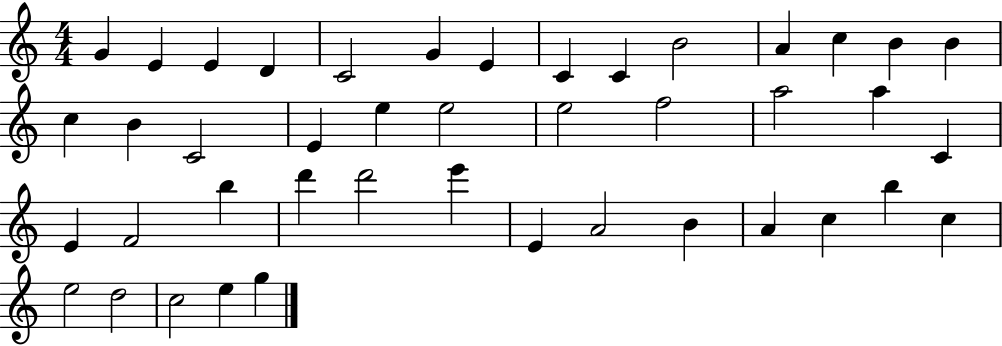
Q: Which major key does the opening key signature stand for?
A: C major